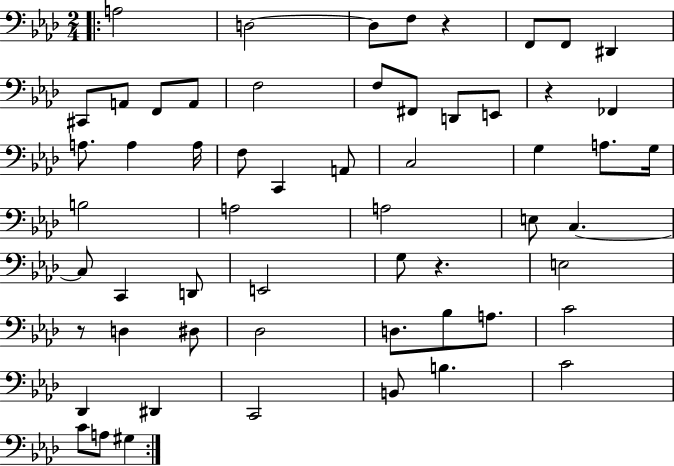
{
  \clef bass
  \numericTimeSignature
  \time 2/4
  \key aes \major
  \repeat volta 2 { \bar ".|:" a2 | d2~ | d8 f8 r4 | f,8 f,8 dis,4 | \break cis,8 a,8 f,8 a,8 | f2 | f8 fis,8 d,8 e,8 | r4 fes,4 | \break a8. a4 a16 | f8 c,4 a,8 | c2 | g4 a8. g16 | \break b2 | a2 | a2 | e8 c4.~ | \break c8 c,4 d,8 | e,2 | g8 r4. | e2 | \break r8 d4 dis8 | des2 | d8. bes8 a8. | c'2 | \break des,4 dis,4 | c,2 | b,8 b4. | c'2 | \break c'8 a8 gis4 | }
}